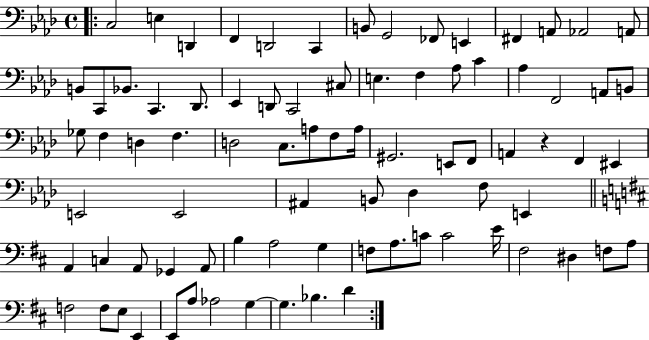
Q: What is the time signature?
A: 4/4